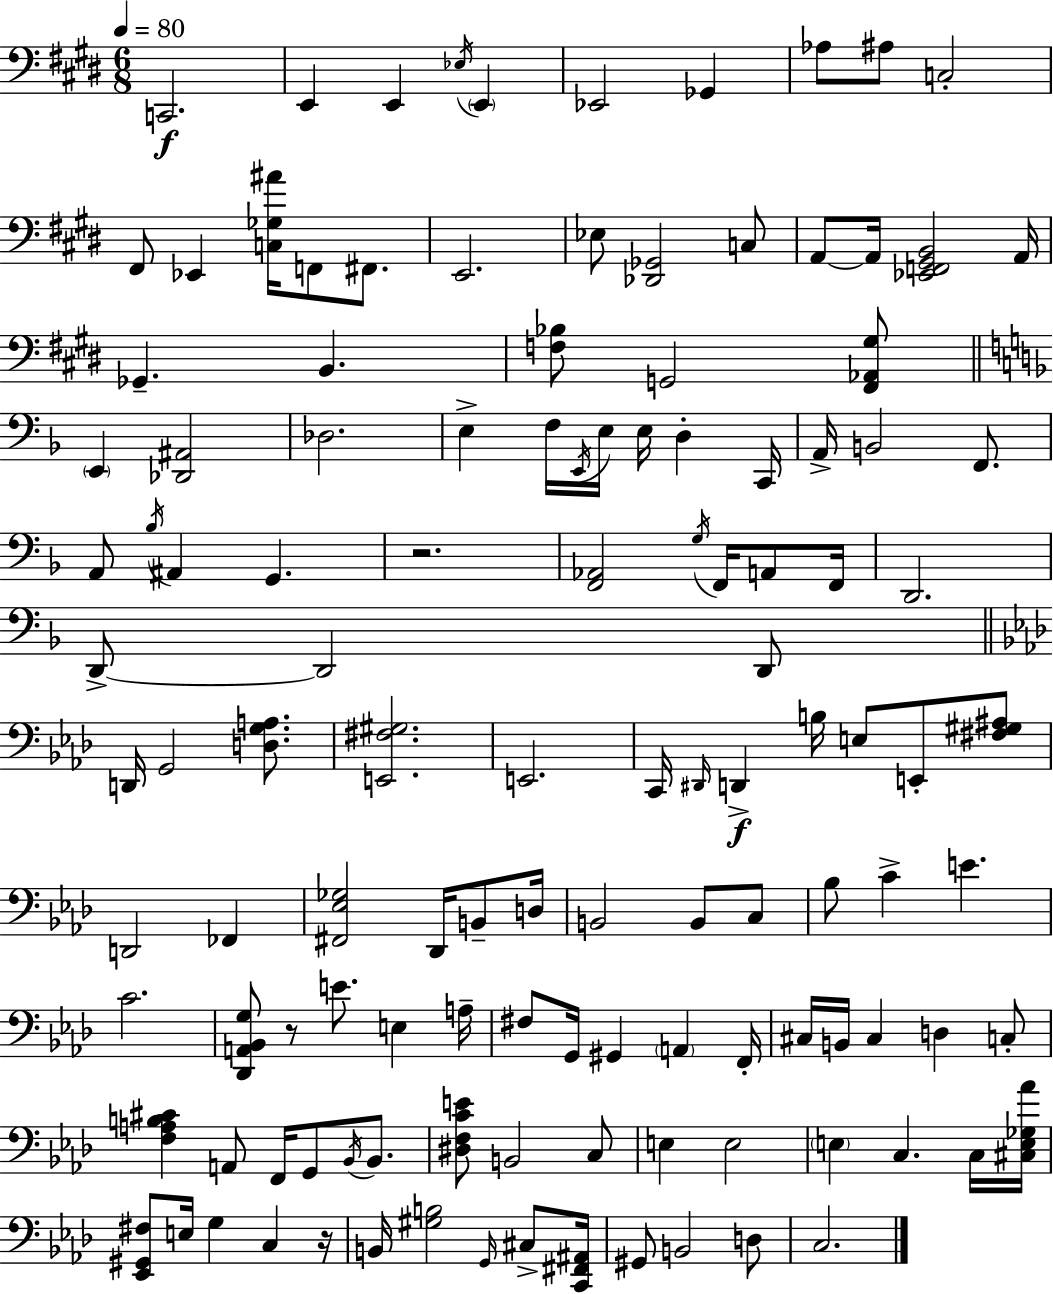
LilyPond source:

{
  \clef bass
  \numericTimeSignature
  \time 6/8
  \key e \major
  \tempo 4 = 80
  c,2.\f | e,4 e,4 \acciaccatura { ees16 } \parenthesize e,4 | ees,2 ges,4 | aes8 ais8 c2-. | \break fis,8 ees,4 <c ges ais'>16 f,8 fis,8. | e,2. | ees8 <des, ges,>2 c8 | a,8~ a,16 <ees, f, gis, b,>2 a,16 | \break ges,4.-- b,4. | <f bes>8 g,2 <fis, aes, gis>8 | \bar "||" \break \key d \minor \parenthesize e,4 <des, ais,>2 | des2. | e4-> f16 \acciaccatura { e,16 } e16 e16 d4-. c,16 | a,16-> b,2 f,8. | \break a,8 \acciaccatura { bes16 } ais,4 g,4. | r2. | <f, aes,>2 \acciaccatura { g16 } f,16 a,8 f,16 | d,2. | \break d,8->~ d,2 d,8 | \bar "||" \break \key f \minor d,16 g,2 <d g a>8. | <e, fis gis>2. | e,2. | c,16 \grace { dis,16 } d,4->\f b16 e8 e,8-. <fis gis ais>8 | \break d,2 fes,4 | <fis, ees ges>2 des,16 b,8-- d16 | b,2 b,8 c8 | bes8 c'4-> e'4. | \break c'2. | <des, a, bes, g>8 r8 e'8. e4 a16-- | fis8 g,16 gis,4 \parenthesize a,4 f,16-. | cis16 b,16 cis4 d4 c8-. | \break <f a b cis'>4 a,8 f,16 g,8 \acciaccatura { bes,16 } bes,8. | <dis f c' e'>8 b,2 c8 | e4 e2 | \parenthesize e4 c4. c16 <cis e ges aes'>16 | \break <ees, gis, fis>8 e16 g4 c4 r16 | b,16 <gis b>2 \grace { g,16 } cis8-> <c, fis, ais,>16 | gis,8 b,2 d8 | c2. | \break \bar "|."
}